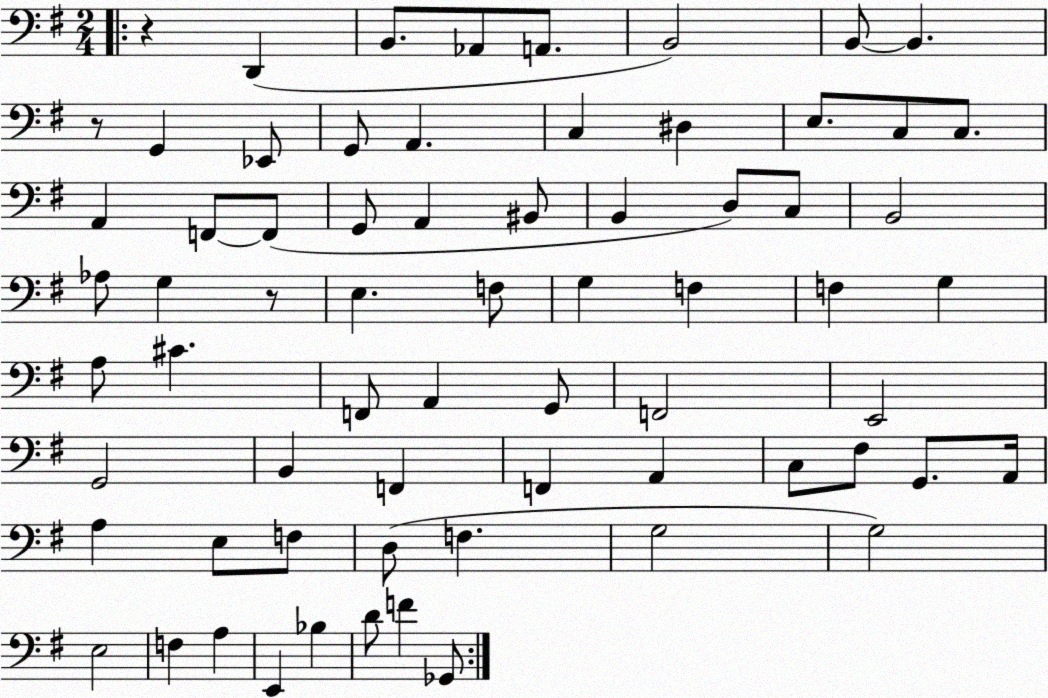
X:1
T:
M:2/4
L:1/8
K:G clef=bass
|: z2 (D,,2 | B,,3/2 _A,, =A,,3/2 | B,,4) | B,,- B,,3 |
z G,,2 _E,, | G,, A,,3 | C,2 ^D,2 | E,3/2 C, C,3/2 |
A,,2 =F,,- (=F,, | G,, A,,2 ^B,, | B,,2 D,) C, | B,,4 |
_A, G,2 z | E,3 =F, | G,2 =F,2 | =F,2 G,2 |
A, ^C3 | =F,, A,,2 G,, | =F,,4 | E,,4 |
G,,4 | B,,2 =F,,2 | =F,,2 A,,2 | C, F, G,,3/2 A,,/2 |
A,2 E, =F, | (D, =F,3 | G,4 | G,4) |
E,4 | =F,2 A,2 | E,,2 _B,2 | D =F2 _G,, :|